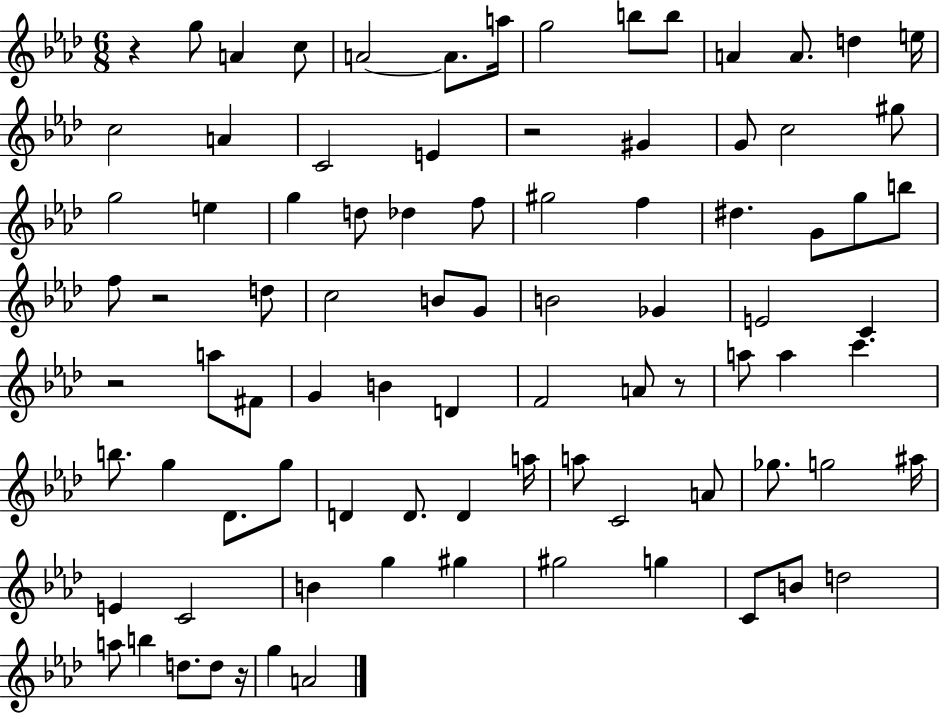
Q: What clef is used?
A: treble